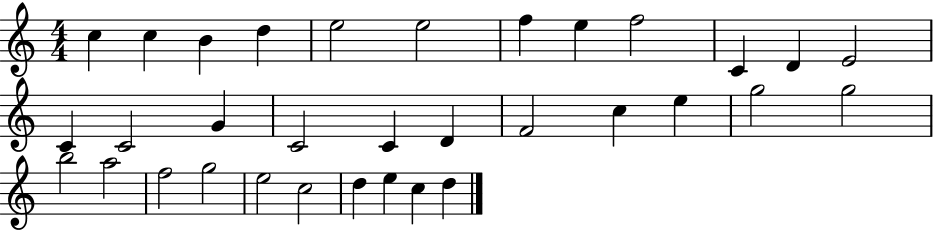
C5/q C5/q B4/q D5/q E5/h E5/h F5/q E5/q F5/h C4/q D4/q E4/h C4/q C4/h G4/q C4/h C4/q D4/q F4/h C5/q E5/q G5/h G5/h B5/h A5/h F5/h G5/h E5/h C5/h D5/q E5/q C5/q D5/q